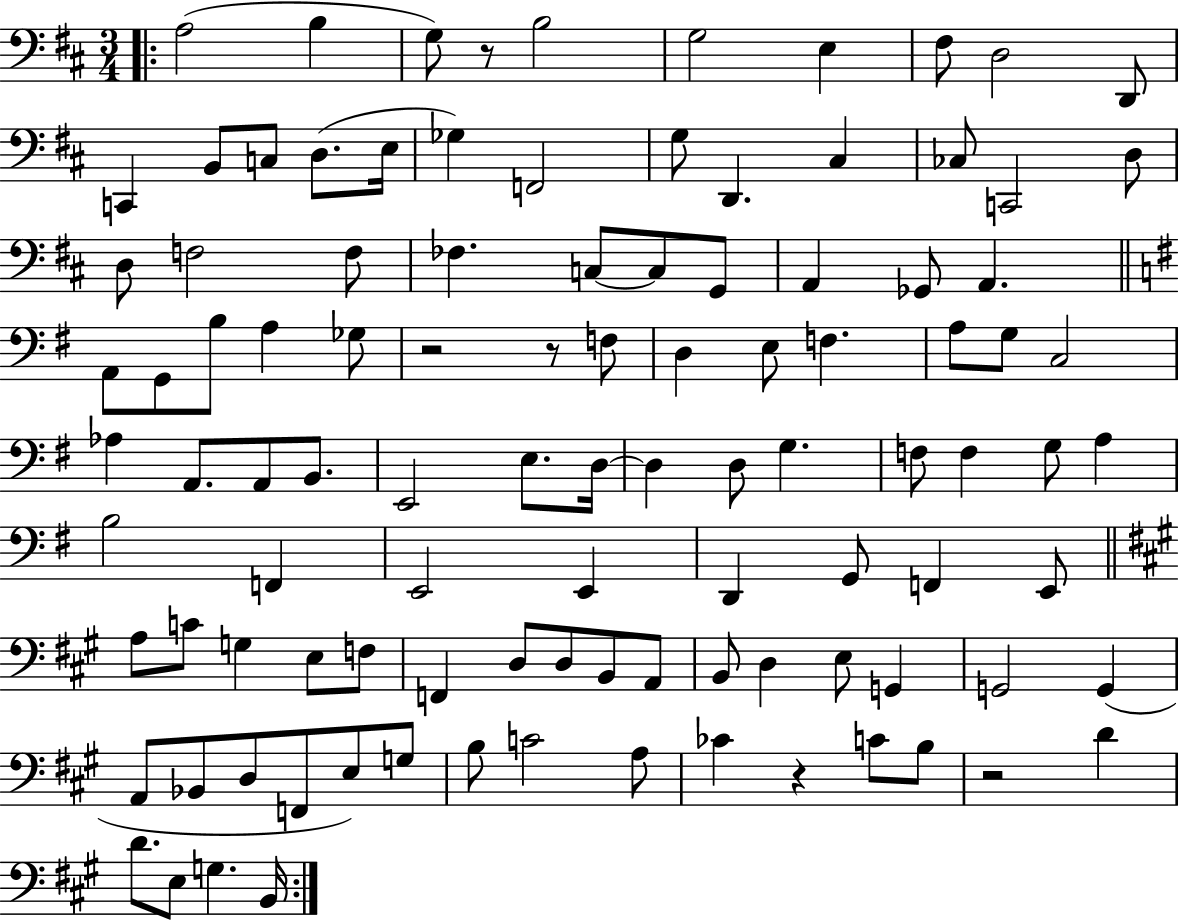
X:1
T:
M:3/4
L:1/8
K:D clef=bass
|: (A,4 B,2 | G,) z B,4 | G,4 E,2 | F, D,4 D,, |
=C,,2 B,, =C, (D,3/2 E,/2 | _G,2) =F,,4 | G, D,,3 C,2 | _C, =C,,4 D, |
D, =F,4 =F, | _F,3 =C,- =C, G,, | A,,2 _G,, A,,3 ||
K:Em clef=bass
A,, G,, B, A,2 _G, | z4 z =F, | D,2 E, =F,3 | A, G, C,4 |
_A,2 =A,,3/2 =A,, B,,3/2 | E,,4 E,3/2 D,/2- | D,2 D, G,3 | =F, =F,2 G, A,2 |
B,4 =F,,2 | E,,4 E,,2 | D,,2 G,, =F,,2 E,, ||
K:A clef=bass
A, =C =G,2 E, =F, | =F,,2 D, D, B,, A,, | B,, D,2 E, =G,,2 | =G,,4 (=G,,2 |
A,, _B,, D, =F,, E,) =G, | B, =C4 A, | _C2 z2 =C B, | z4 D2 |
D3/2 E, =G,3 B,,/2 :|